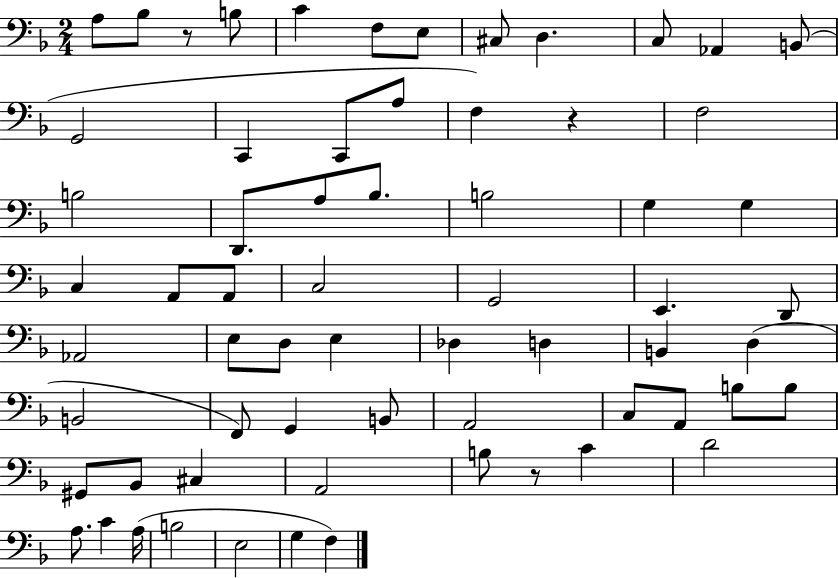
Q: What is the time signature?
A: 2/4